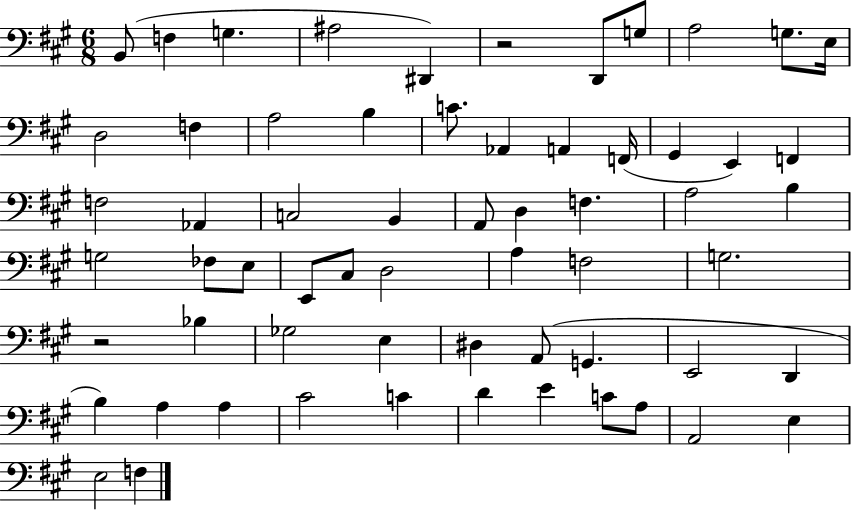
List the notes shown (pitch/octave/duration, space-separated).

B2/e F3/q G3/q. A#3/h D#2/q R/h D2/e G3/e A3/h G3/e. E3/s D3/h F3/q A3/h B3/q C4/e. Ab2/q A2/q F2/s G#2/q E2/q F2/q F3/h Ab2/q C3/h B2/q A2/e D3/q F3/q. A3/h B3/q G3/h Fb3/e E3/e E2/e C#3/e D3/h A3/q F3/h G3/h. R/h Bb3/q Gb3/h E3/q D#3/q A2/e G2/q. E2/h D2/q B3/q A3/q A3/q C#4/h C4/q D4/q E4/q C4/e A3/e A2/h E3/q E3/h F3/q